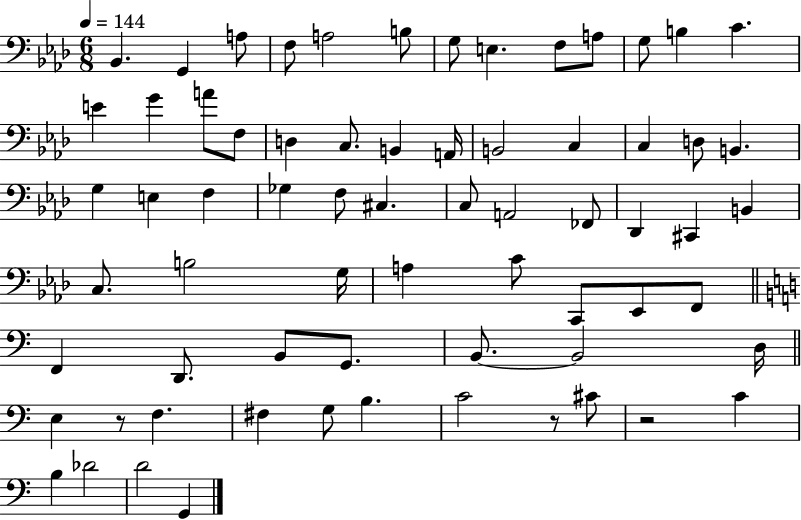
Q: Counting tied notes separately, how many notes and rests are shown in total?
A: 68